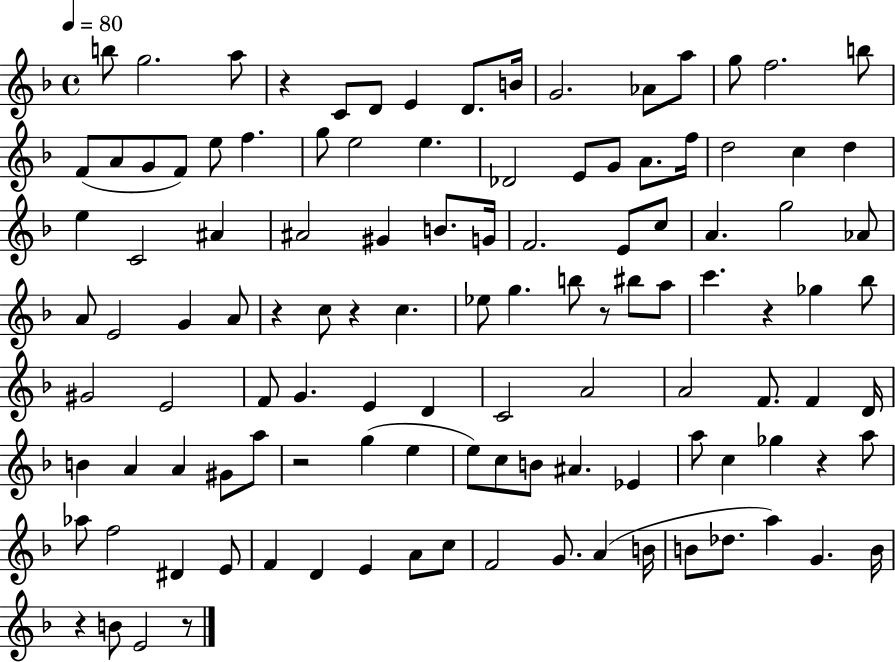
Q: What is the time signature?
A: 4/4